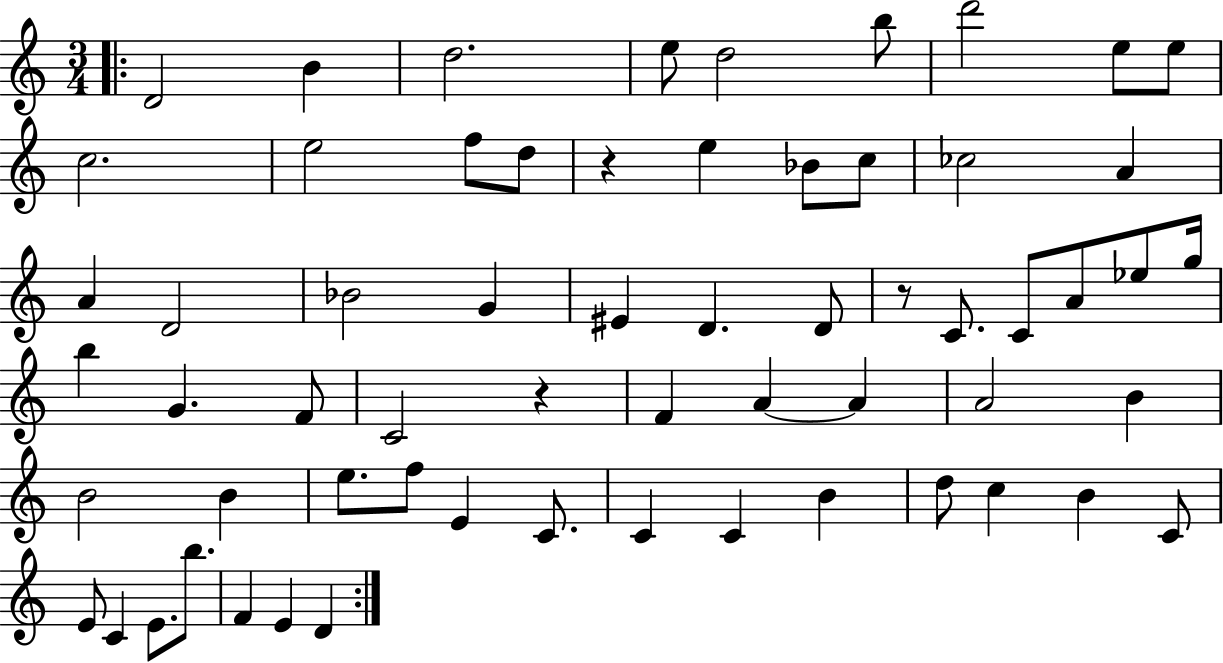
{
  \clef treble
  \numericTimeSignature
  \time 3/4
  \key c \major
  \repeat volta 2 { \bar ".|:" d'2 b'4 | d''2. | e''8 d''2 b''8 | d'''2 e''8 e''8 | \break c''2. | e''2 f''8 d''8 | r4 e''4 bes'8 c''8 | ces''2 a'4 | \break a'4 d'2 | bes'2 g'4 | eis'4 d'4. d'8 | r8 c'8. c'8 a'8 ees''8 g''16 | \break b''4 g'4. f'8 | c'2 r4 | f'4 a'4~ a'4 | a'2 b'4 | \break b'2 b'4 | e''8. f''8 e'4 c'8. | c'4 c'4 b'4 | d''8 c''4 b'4 c'8 | \break e'8 c'4 e'8. b''8. | f'4 e'4 d'4 | }
}